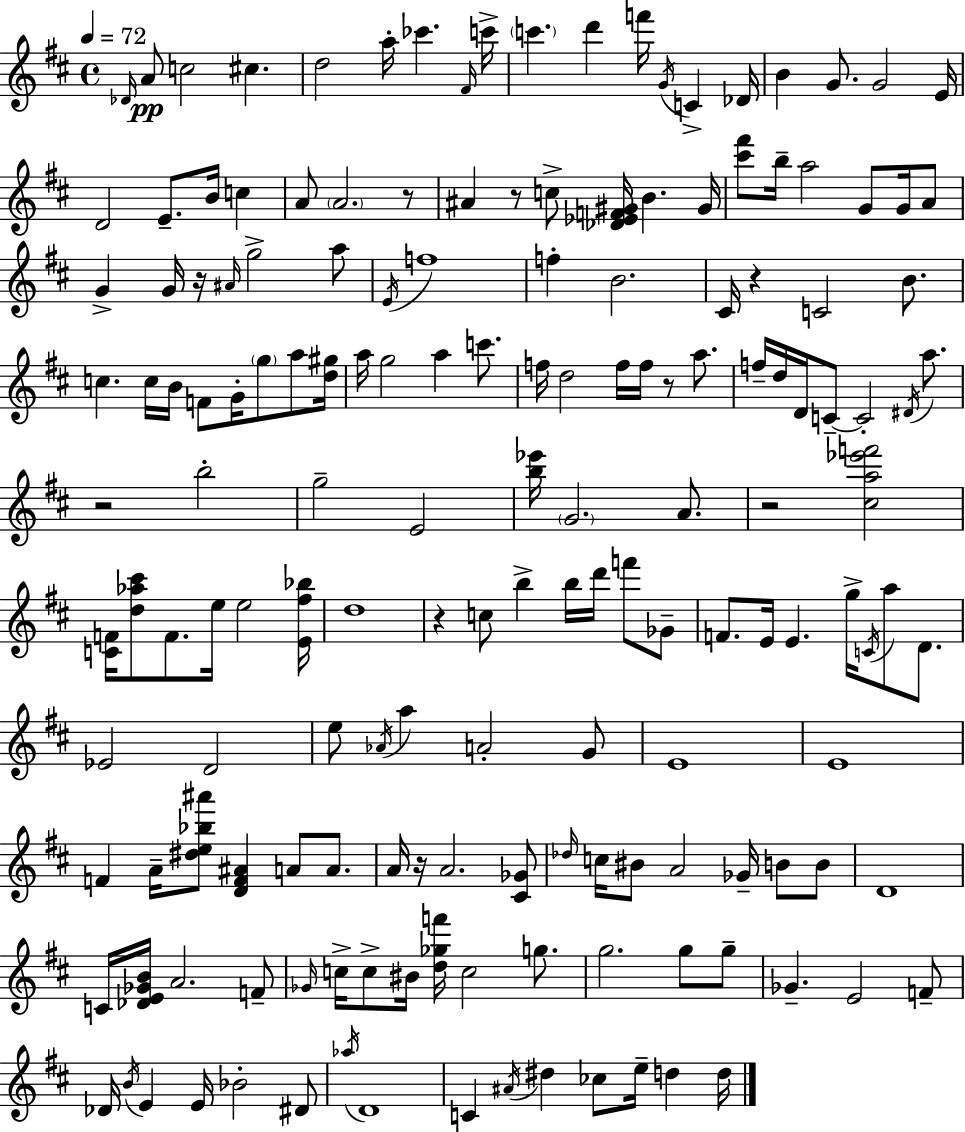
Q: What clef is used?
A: treble